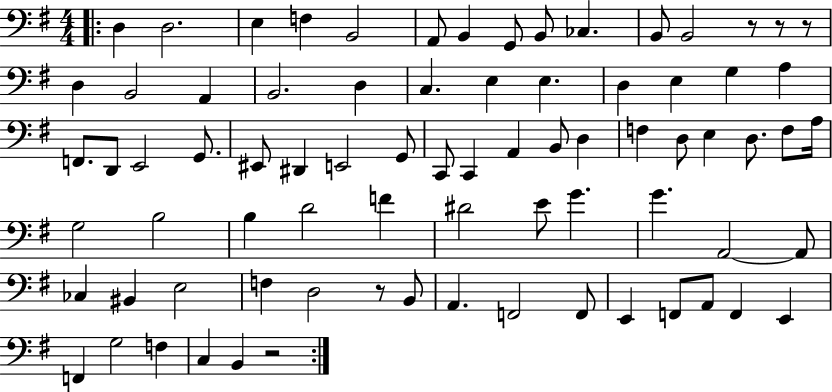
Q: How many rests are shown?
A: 5